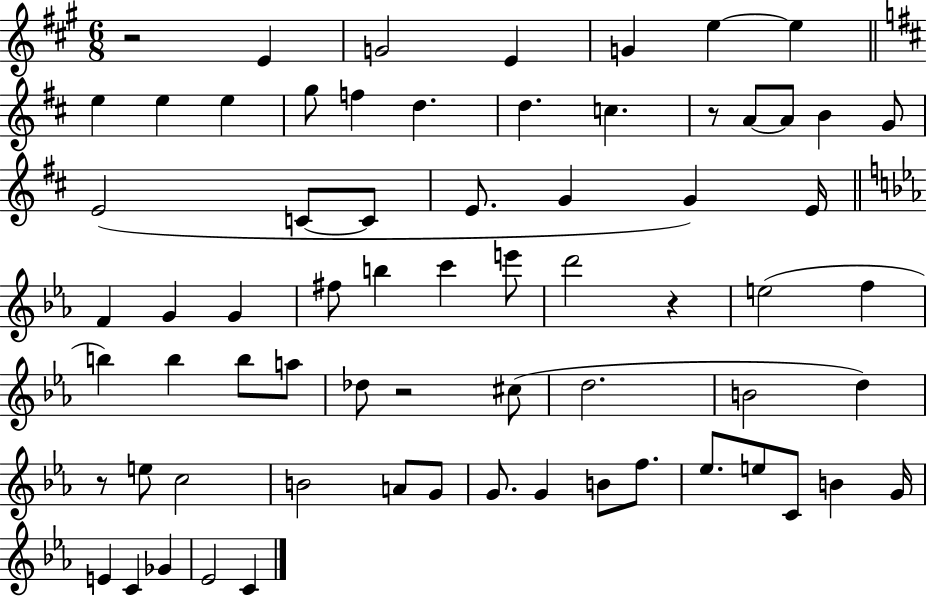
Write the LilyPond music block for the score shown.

{
  \clef treble
  \numericTimeSignature
  \time 6/8
  \key a \major
  r2 e'4 | g'2 e'4 | g'4 e''4~ e''4 | \bar "||" \break \key d \major e''4 e''4 e''4 | g''8 f''4 d''4. | d''4. c''4. | r8 a'8~ a'8 b'4 g'8 | \break e'2( c'8~ c'8 | e'8. g'4 g'4) e'16 | \bar "||" \break \key ees \major f'4 g'4 g'4 | fis''8 b''4 c'''4 e'''8 | d'''2 r4 | e''2( f''4 | \break b''4) b''4 b''8 a''8 | des''8 r2 cis''8( | d''2. | b'2 d''4) | \break r8 e''8 c''2 | b'2 a'8 g'8 | g'8. g'4 b'8 f''8. | ees''8. e''8 c'8 b'4 g'16 | \break e'4 c'4 ges'4 | ees'2 c'4 | \bar "|."
}